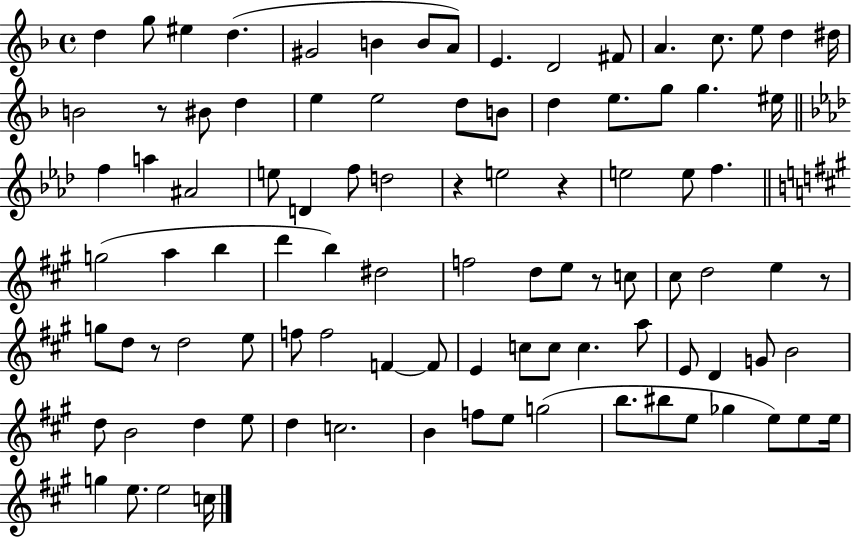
{
  \clef treble
  \time 4/4
  \defaultTimeSignature
  \key f \major
  d''4 g''8 eis''4 d''4.( | gis'2 b'4 b'8 a'8) | e'4. d'2 fis'8 | a'4. c''8. e''8 d''4 dis''16 | \break b'2 r8 bis'8 d''4 | e''4 e''2 d''8 b'8 | d''4 e''8. g''8 g''4. eis''16 | \bar "||" \break \key aes \major f''4 a''4 ais'2 | e''8 d'4 f''8 d''2 | r4 e''2 r4 | e''2 e''8 f''4. | \break \bar "||" \break \key a \major g''2( a''4 b''4 | d'''4 b''4) dis''2 | f''2 d''8 e''8 r8 c''8 | cis''8 d''2 e''4 r8 | \break g''8 d''8 r8 d''2 e''8 | f''8 f''2 f'4~ f'8 | e'4 c''8 c''8 c''4. a''8 | e'8 d'4 g'8 b'2 | \break d''8 b'2 d''4 e''8 | d''4 c''2. | b'4 f''8 e''8 g''2( | b''8. bis''8 e''8 ges''4 e''8) e''8 e''16 | \break g''4 e''8. e''2 c''16 | \bar "|."
}